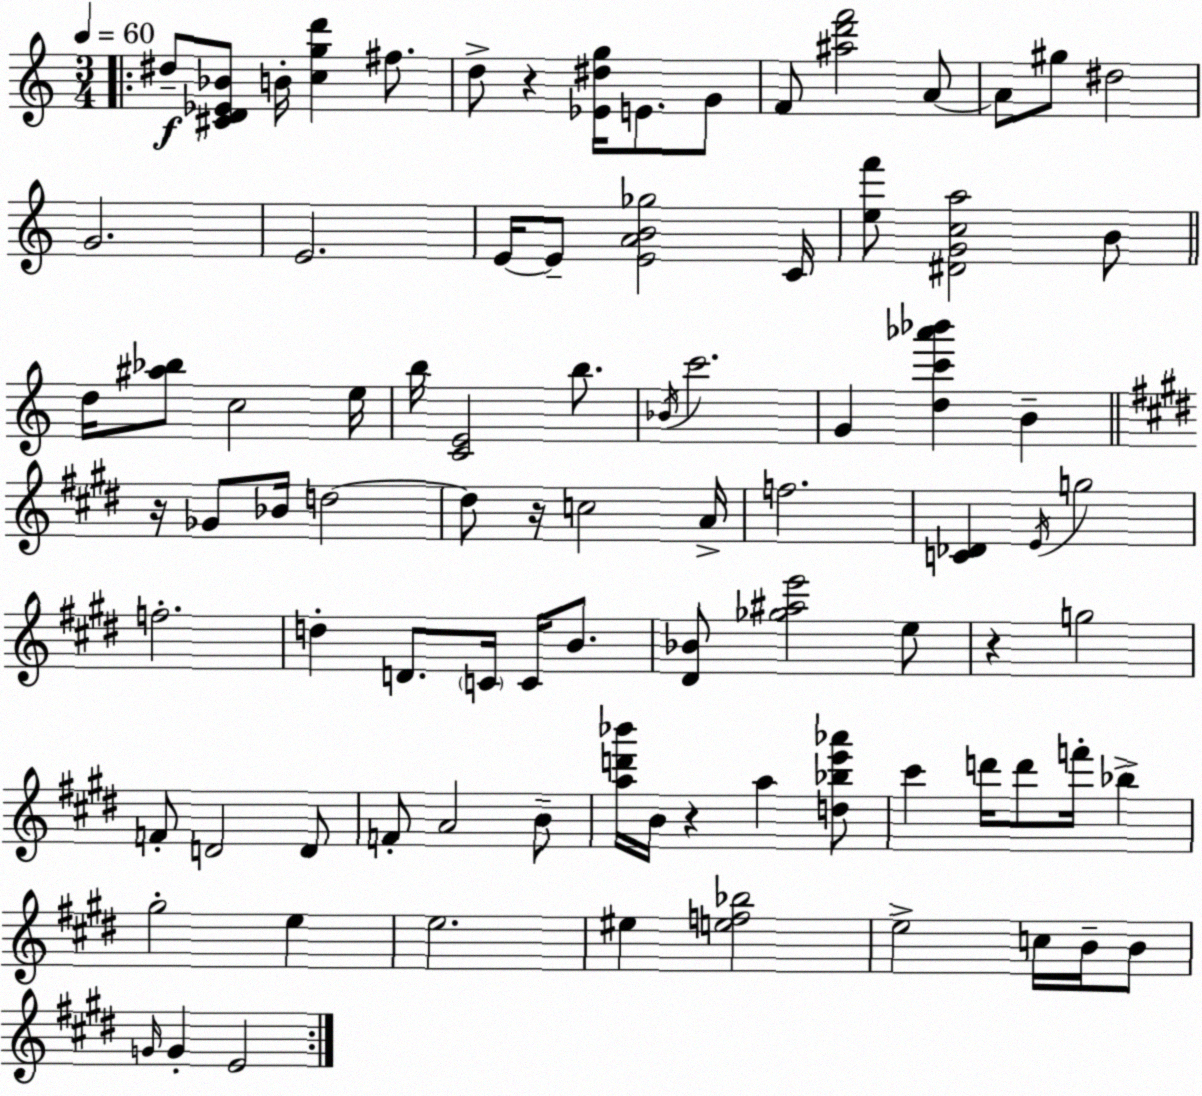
X:1
T:
M:3/4
L:1/8
Q:1/4=60
K:Am
|: !f!!tenuto!^d [^C=D_E_B] .=B/2 [=cg=d']2 ^f3/2 | !accent!d z2 [_E^dg]/2 =E3/2 G | F [^ad'f']4 =A- | A ^g ^d4 |
G6 | E6 | E/2- !tenuto!E [EAB_g]4 C/2 | [ef'] [^DGca]4 B ||
K:C
d/2 [^a_b] c4 e/2 | b/2 [CE]4 b3/2 | {/_B/2} c'6 | G2 [dc'_a'_b']2 !tenuto!=B2 ||
K:E
z/2 _G _B/2 =d4- | =d z/2 =c4 !accent!A/2 | =f6 | [=C_D]2 {/E/2} =g4 |
.=f6 | .=d2 =D3/2 =C/2 =C/2 B3/2 | [D_B] [_g^ae']4 e | z2 =g4 |
.=F =D4 =D | .=F A4 !tenuto!B | [a=d'_b']/2 =B/2 z2 a2 [=d_be'_a'] | c'2 =d'/2 =d' .=f'/2 !accent!_b2 |
.g4 e2 | e6 | ^e2 [=e=f_b]4 | !accent!e4 =c/2 !tenuto!B/2 B |
{=G/2} .=G2 E4 :|